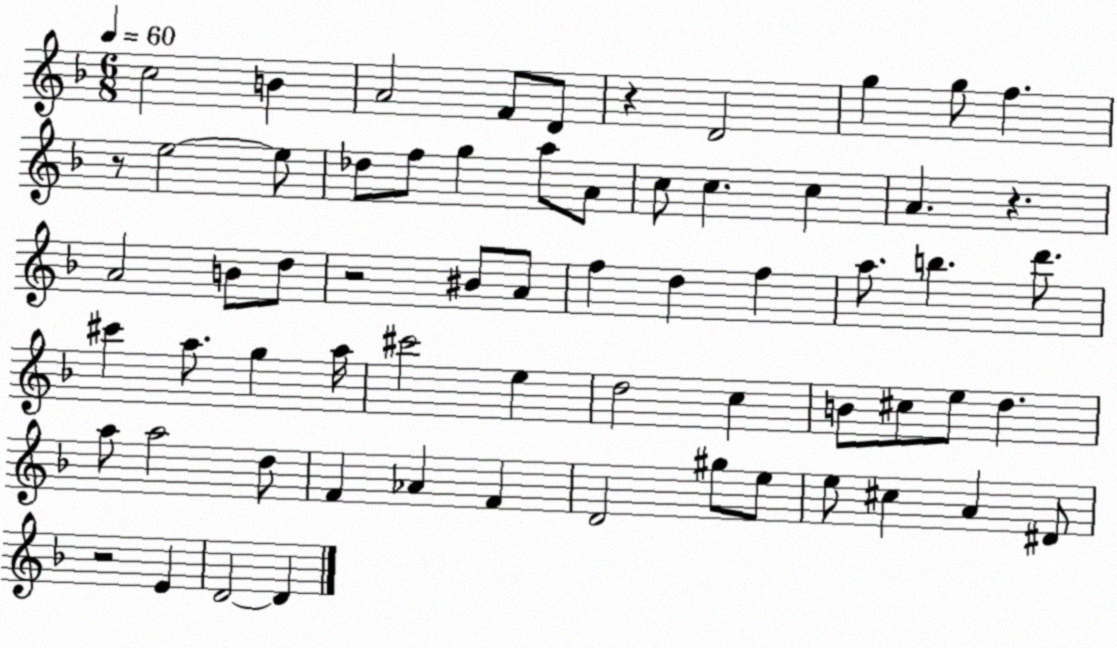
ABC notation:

X:1
T:
M:6/8
L:1/8
Q:1/4=60
K:F
c4 =B2 | A4 F D | z2 D4 | g2 g f3 |
z e4- e | _d f g2 a A | c c3 c2 | A3 z3 |
A4 =B d | z4 ^B A | f2 d2 f2 | a3/2 =b3 d'3/2 |
^c'2 a3/2 g2 a/2 | ^c'4 e2 | d4 c2 | =B ^c e d3 |
a a4 d | F2 _A2 F2 | D4 ^g e | e ^c2 A2 ^D |
z4 E2 | D4- D2 |]